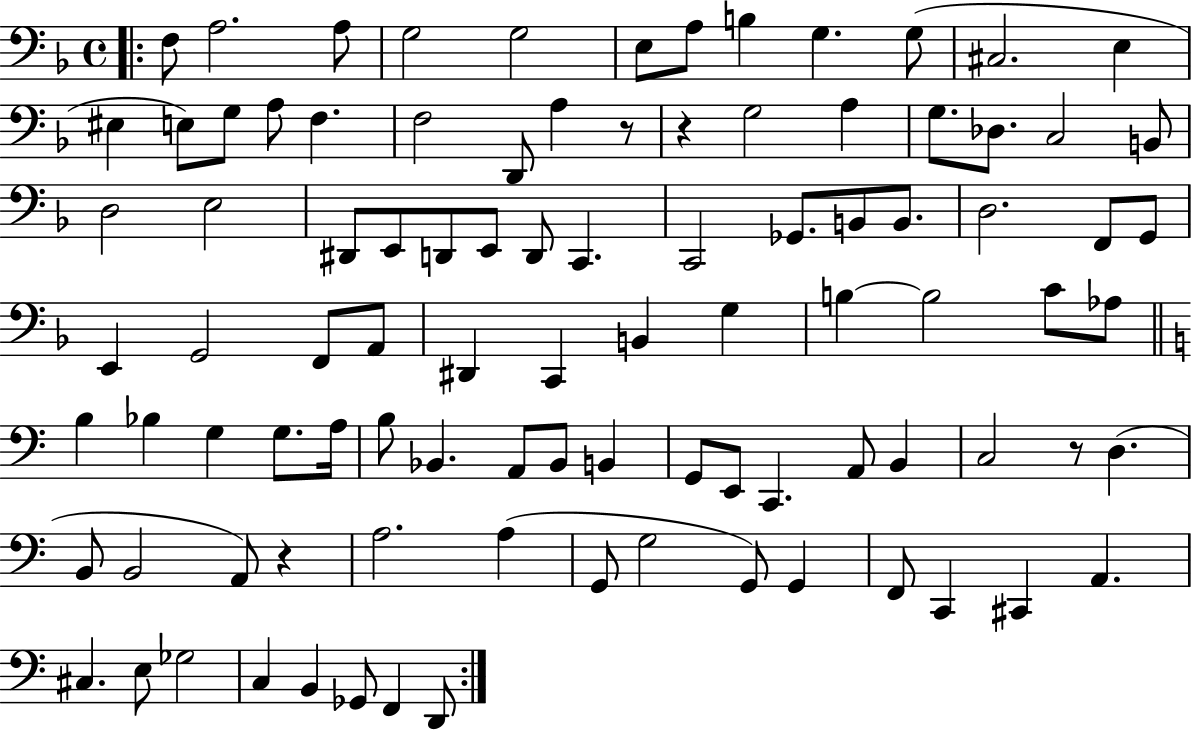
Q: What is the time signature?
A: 4/4